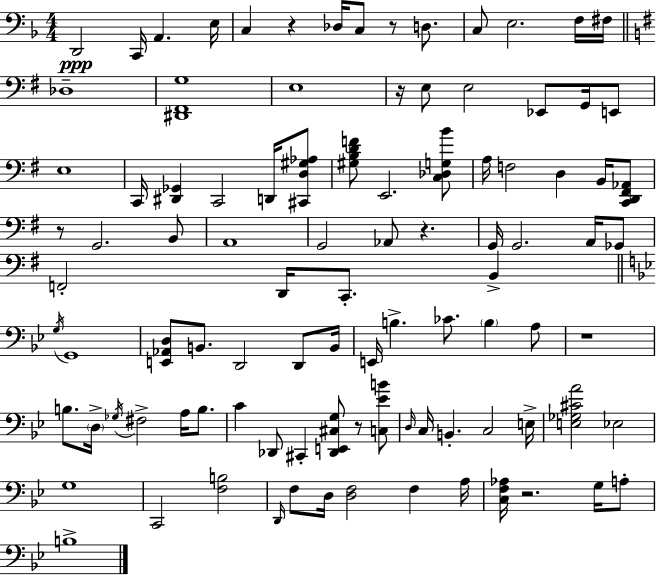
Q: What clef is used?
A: bass